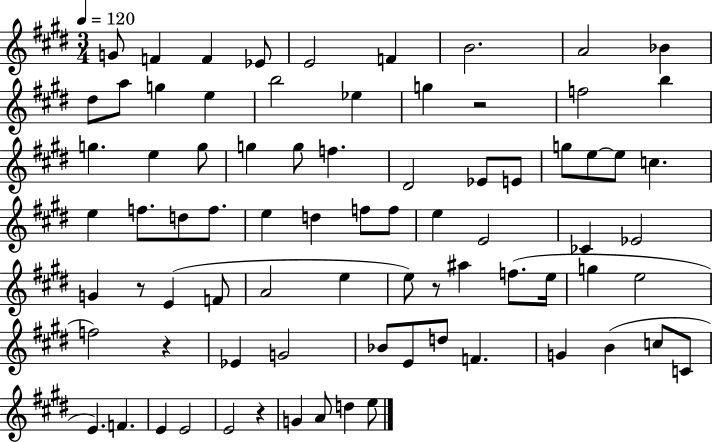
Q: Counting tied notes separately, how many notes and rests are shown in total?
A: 79